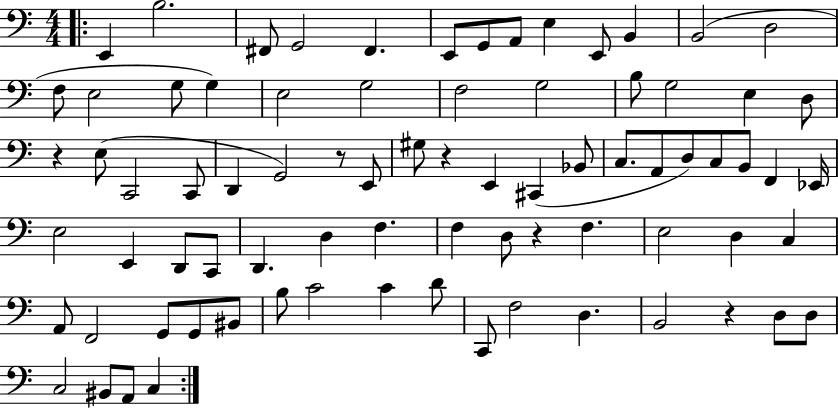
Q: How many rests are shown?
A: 5